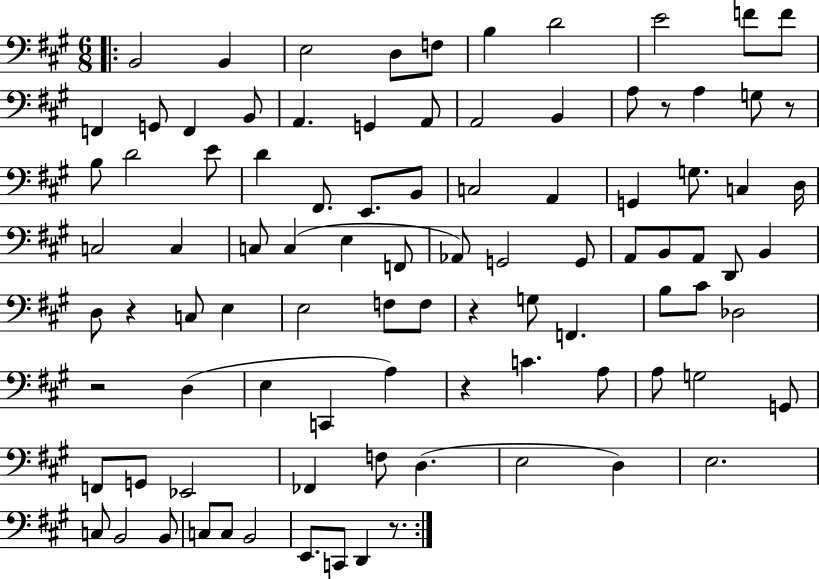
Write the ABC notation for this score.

X:1
T:
M:6/8
L:1/8
K:A clef=bass
|: B,,4 B,,2 | E,4 D, =F, | B,2 D4 | E4 =F =F |
=F,,2 =G,, =F,,2 B,, | A,,3 =G,,2 A,, | A,,4 B,,2 | A, z A,2 =G, z |
B, D4 E | D2 F,,3/2 E,,3/2 B,, | =C,4 A,,2 | =G,,2 =G,3/2 =C,2 D,/2 |
=C,4 =C,2 | =C, (=C,2 E,2 =F,, | _A,,) =G,,4 =G,, | A,, B,, A,, D,, B,,2 |
D, z2 =C, E,2 | E,4 =F, =F, | z2 =G, =F,,3 | B, C _D,4 |
z4 (D,2 | E,2 =C,,2 A,2) | z2 =C3 A, | A, =G,4 =G,, |
=F,, =G,, _E,,4 | _F,,2 =F, (D,3 | E,4 D,2) | E,6 |
=C, B,,4 B,, | =C, =C, B,,4 | E,,3/2 =C,, D,,2 z3/2 :|